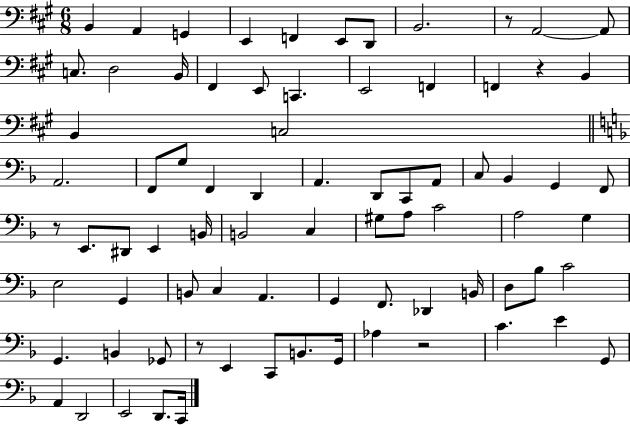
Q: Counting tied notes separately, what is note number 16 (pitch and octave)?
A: C2